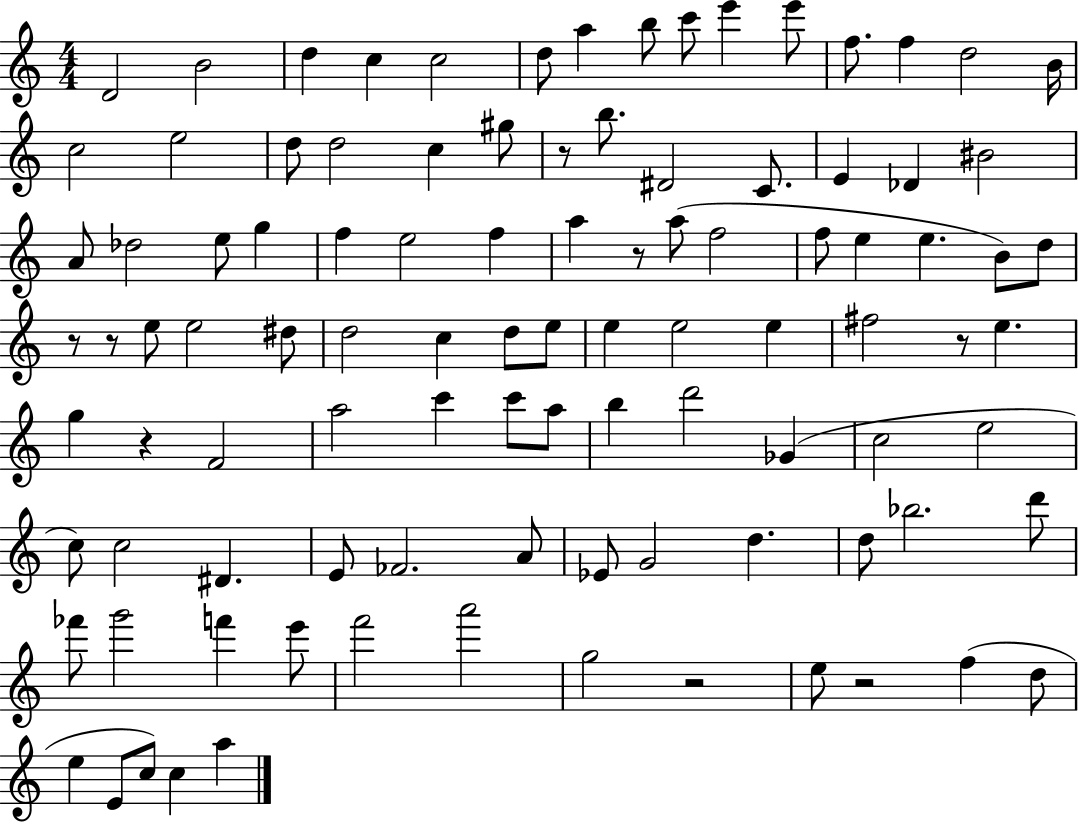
{
  \clef treble
  \numericTimeSignature
  \time 4/4
  \key c \major
  d'2 b'2 | d''4 c''4 c''2 | d''8 a''4 b''8 c'''8 e'''4 e'''8 | f''8. f''4 d''2 b'16 | \break c''2 e''2 | d''8 d''2 c''4 gis''8 | r8 b''8. dis'2 c'8. | e'4 des'4 bis'2 | \break a'8 des''2 e''8 g''4 | f''4 e''2 f''4 | a''4 r8 a''8( f''2 | f''8 e''4 e''4. b'8) d''8 | \break r8 r8 e''8 e''2 dis''8 | d''2 c''4 d''8 e''8 | e''4 e''2 e''4 | fis''2 r8 e''4. | \break g''4 r4 f'2 | a''2 c'''4 c'''8 a''8 | b''4 d'''2 ges'4( | c''2 e''2 | \break c''8) c''2 dis'4. | e'8 fes'2. a'8 | ees'8 g'2 d''4. | d''8 bes''2. d'''8 | \break fes'''8 g'''2 f'''4 e'''8 | f'''2 a'''2 | g''2 r2 | e''8 r2 f''4( d''8 | \break e''4 e'8 c''8) c''4 a''4 | \bar "|."
}